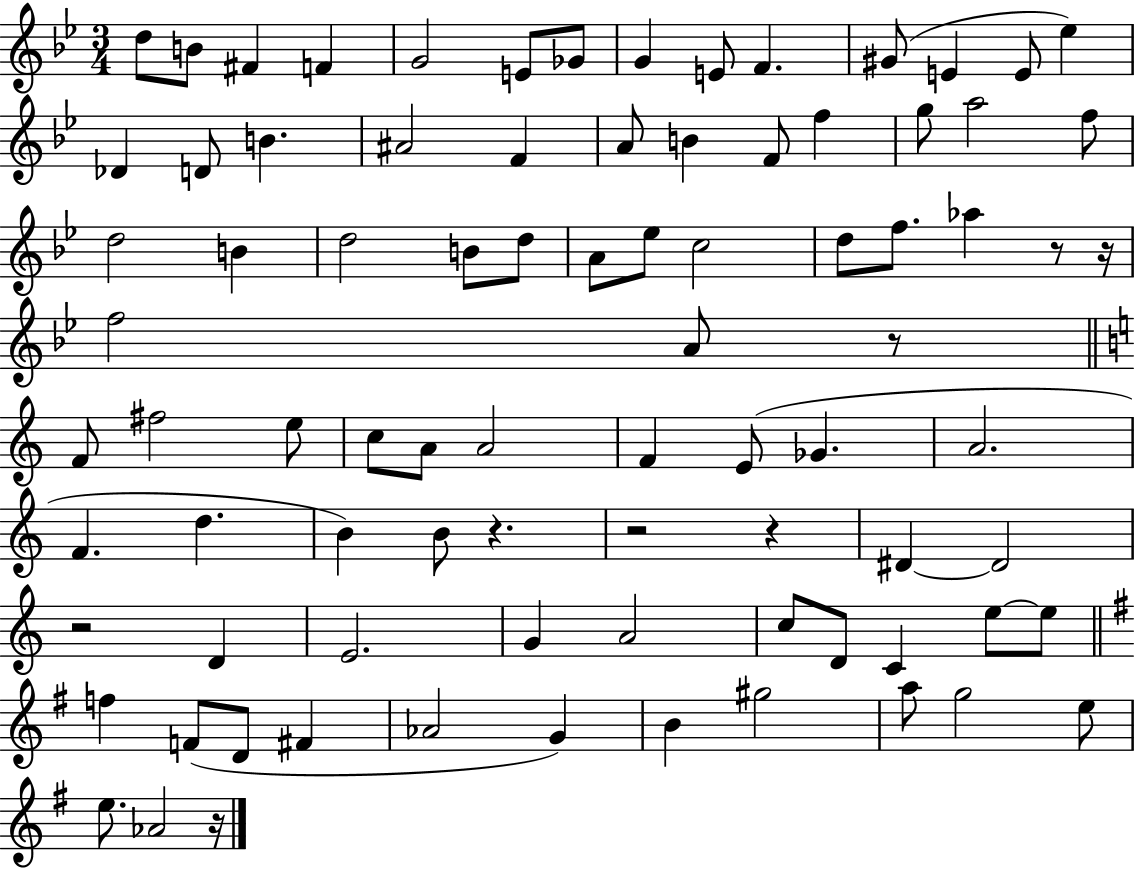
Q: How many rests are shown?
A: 8